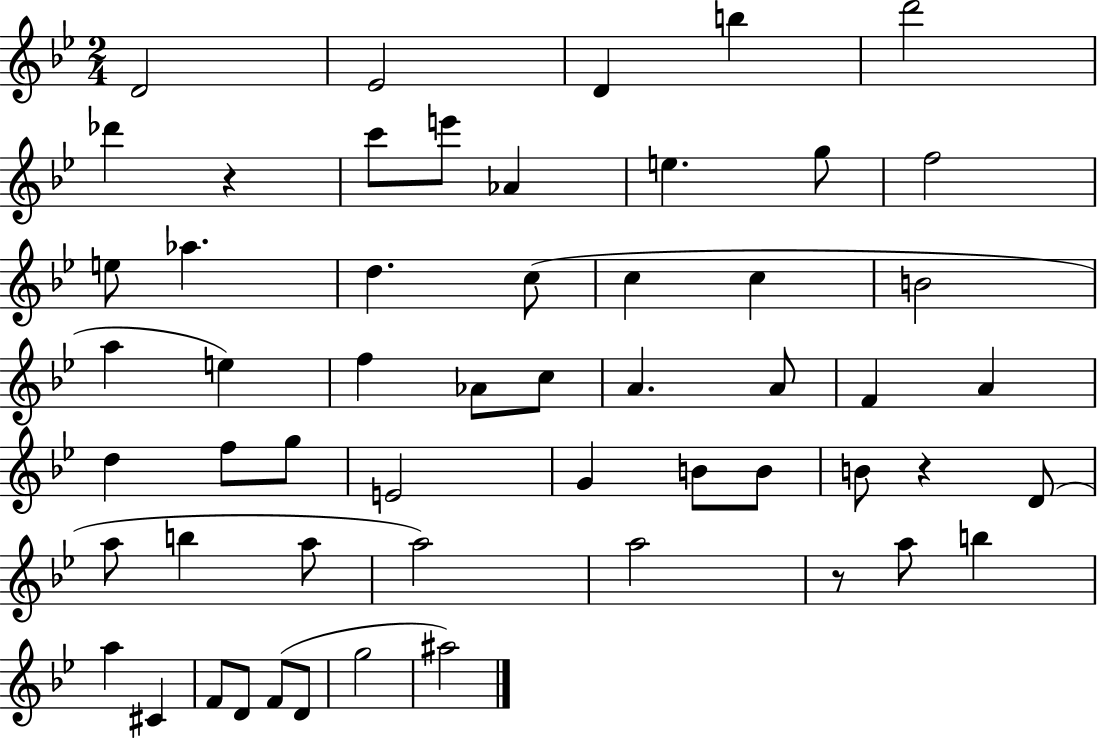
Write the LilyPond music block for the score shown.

{
  \clef treble
  \numericTimeSignature
  \time 2/4
  \key bes \major
  d'2 | ees'2 | d'4 b''4 | d'''2 | \break des'''4 r4 | c'''8 e'''8 aes'4 | e''4. g''8 | f''2 | \break e''8 aes''4. | d''4. c''8( | c''4 c''4 | b'2 | \break a''4 e''4) | f''4 aes'8 c''8 | a'4. a'8 | f'4 a'4 | \break d''4 f''8 g''8 | e'2 | g'4 b'8 b'8 | b'8 r4 d'8( | \break a''8 b''4 a''8 | a''2) | a''2 | r8 a''8 b''4 | \break a''4 cis'4 | f'8 d'8 f'8( d'8 | g''2 | ais''2) | \break \bar "|."
}